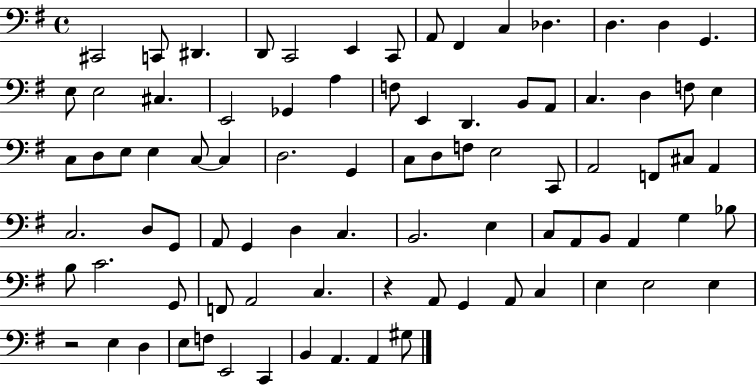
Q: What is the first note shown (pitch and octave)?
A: C#2